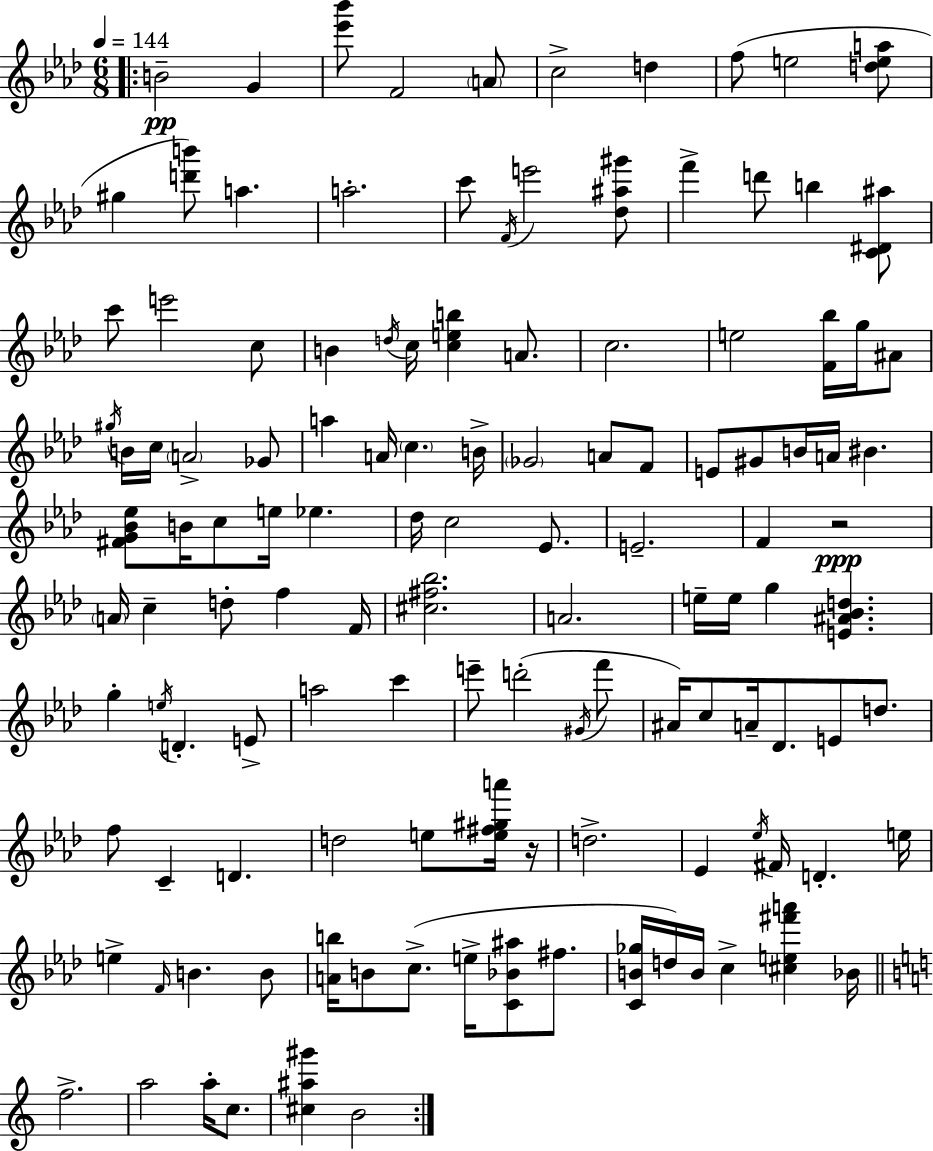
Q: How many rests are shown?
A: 2